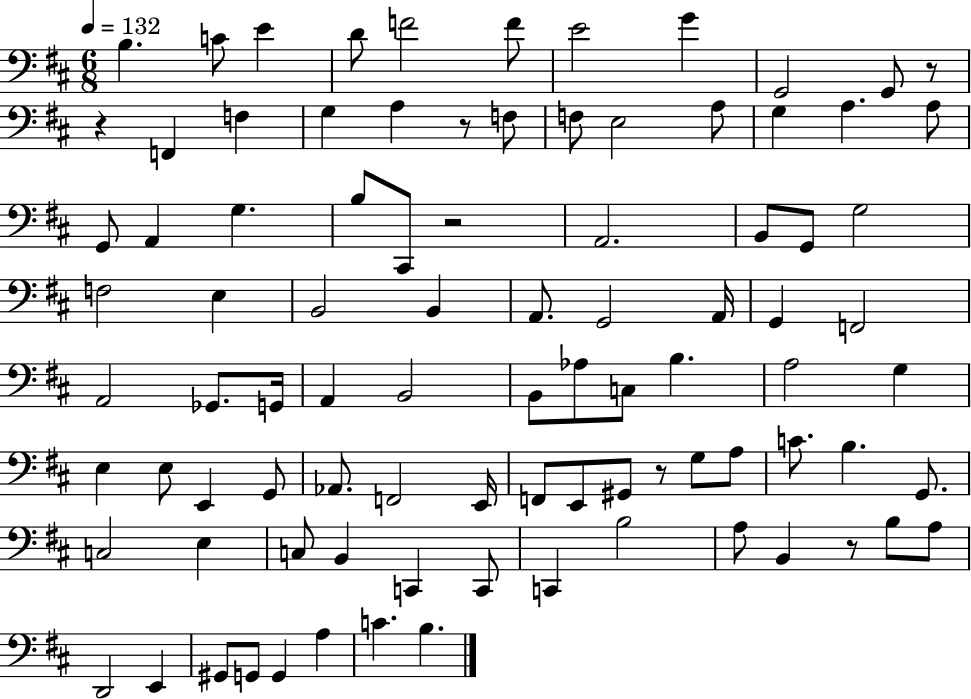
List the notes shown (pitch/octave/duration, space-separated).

B3/q. C4/e E4/q D4/e F4/h F4/e E4/h G4/q G2/h G2/e R/e R/q F2/q F3/q G3/q A3/q R/e F3/e F3/e E3/h A3/e G3/q A3/q. A3/e G2/e A2/q G3/q. B3/e C#2/e R/h A2/h. B2/e G2/e G3/h F3/h E3/q B2/h B2/q A2/e. G2/h A2/s G2/q F2/h A2/h Gb2/e. G2/s A2/q B2/h B2/e Ab3/e C3/e B3/q. A3/h G3/q E3/q E3/e E2/q G2/e Ab2/e. F2/h E2/s F2/e E2/e G#2/e R/e G3/e A3/e C4/e. B3/q. G2/e. C3/h E3/q C3/e B2/q C2/q C2/e C2/q B3/h A3/e B2/q R/e B3/e A3/e D2/h E2/q G#2/e G2/e G2/q A3/q C4/q. B3/q.